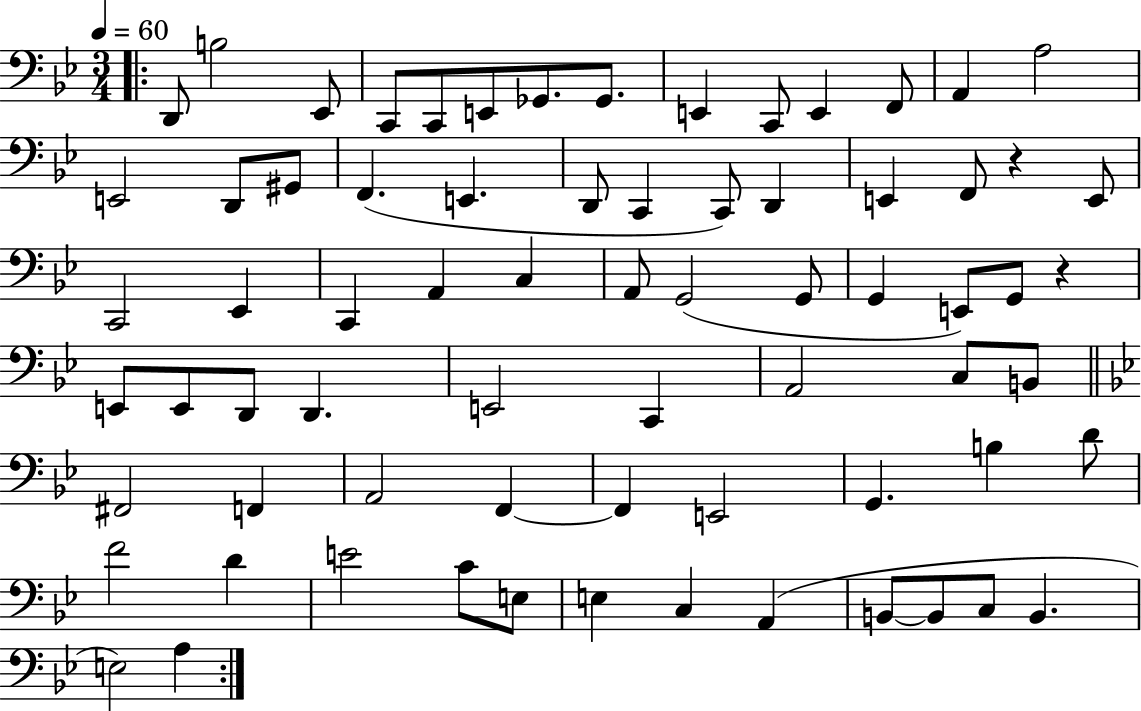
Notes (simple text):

D2/e B3/h Eb2/e C2/e C2/e E2/e Gb2/e. Gb2/e. E2/q C2/e E2/q F2/e A2/q A3/h E2/h D2/e G#2/e F2/q. E2/q. D2/e C2/q C2/e D2/q E2/q F2/e R/q E2/e C2/h Eb2/q C2/q A2/q C3/q A2/e G2/h G2/e G2/q E2/e G2/e R/q E2/e E2/e D2/e D2/q. E2/h C2/q A2/h C3/e B2/e F#2/h F2/q A2/h F2/q F2/q E2/h G2/q. B3/q D4/e F4/h D4/q E4/h C4/e E3/e E3/q C3/q A2/q B2/e B2/e C3/e B2/q. E3/h A3/q